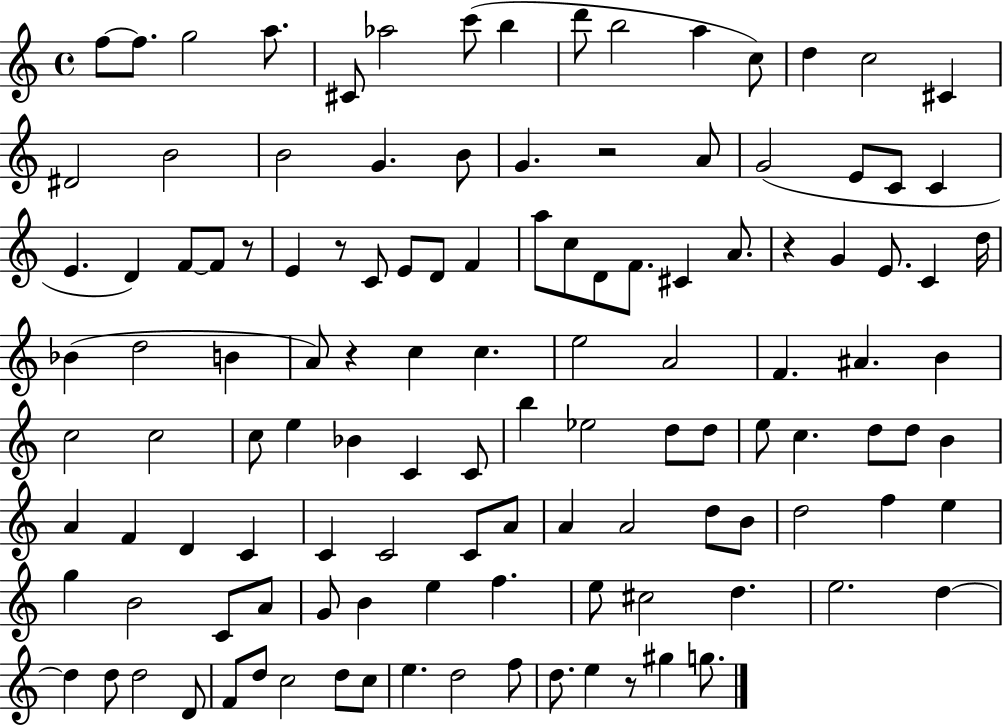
{
  \clef treble
  \time 4/4
  \defaultTimeSignature
  \key c \major
  f''8~ f''8. g''2 a''8. | cis'8 aes''2 c'''8( b''4 | d'''8 b''2 a''4 c''8) | d''4 c''2 cis'4 | \break dis'2 b'2 | b'2 g'4. b'8 | g'4. r2 a'8 | g'2( e'8 c'8 c'4 | \break e'4. d'4) f'8~ f'8 r8 | e'4 r8 c'8 e'8 d'8 f'4 | a''8 c''8 d'8 f'8. cis'4 a'8. | r4 g'4 e'8. c'4 d''16 | \break bes'4( d''2 b'4 | a'8) r4 c''4 c''4. | e''2 a'2 | f'4. ais'4. b'4 | \break c''2 c''2 | c''8 e''4 bes'4 c'4 c'8 | b''4 ees''2 d''8 d''8 | e''8 c''4. d''8 d''8 b'4 | \break a'4 f'4 d'4 c'4 | c'4 c'2 c'8 a'8 | a'4 a'2 d''8 b'8 | d''2 f''4 e''4 | \break g''4 b'2 c'8 a'8 | g'8 b'4 e''4 f''4. | e''8 cis''2 d''4. | e''2. d''4~ | \break d''4 d''8 d''2 d'8 | f'8 d''8 c''2 d''8 c''8 | e''4. d''2 f''8 | d''8. e''4 r8 gis''4 g''8. | \break \bar "|."
}